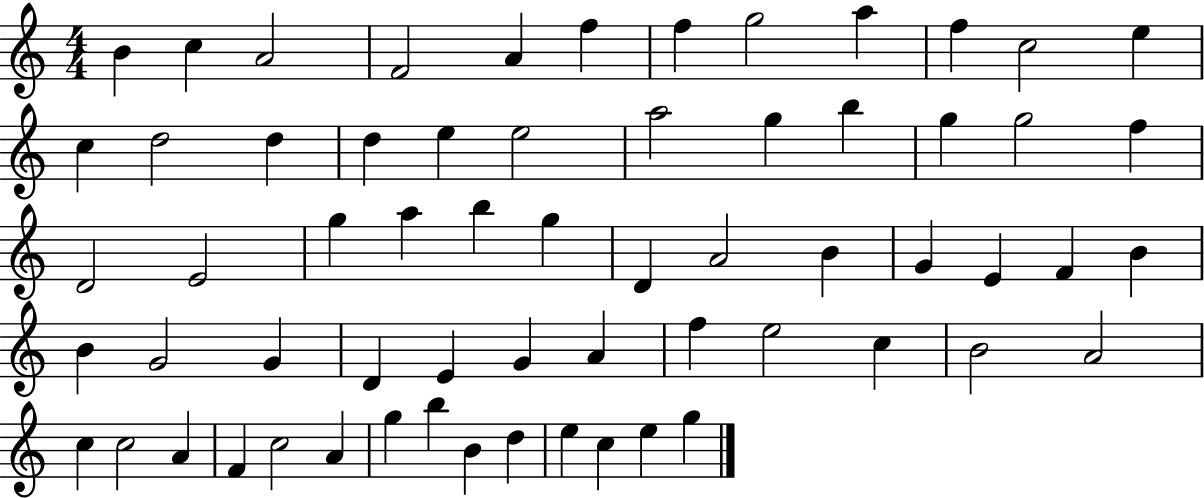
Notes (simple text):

B4/q C5/q A4/h F4/h A4/q F5/q F5/q G5/h A5/q F5/q C5/h E5/q C5/q D5/h D5/q D5/q E5/q E5/h A5/h G5/q B5/q G5/q G5/h F5/q D4/h E4/h G5/q A5/q B5/q G5/q D4/q A4/h B4/q G4/q E4/q F4/q B4/q B4/q G4/h G4/q D4/q E4/q G4/q A4/q F5/q E5/h C5/q B4/h A4/h C5/q C5/h A4/q F4/q C5/h A4/q G5/q B5/q B4/q D5/q E5/q C5/q E5/q G5/q